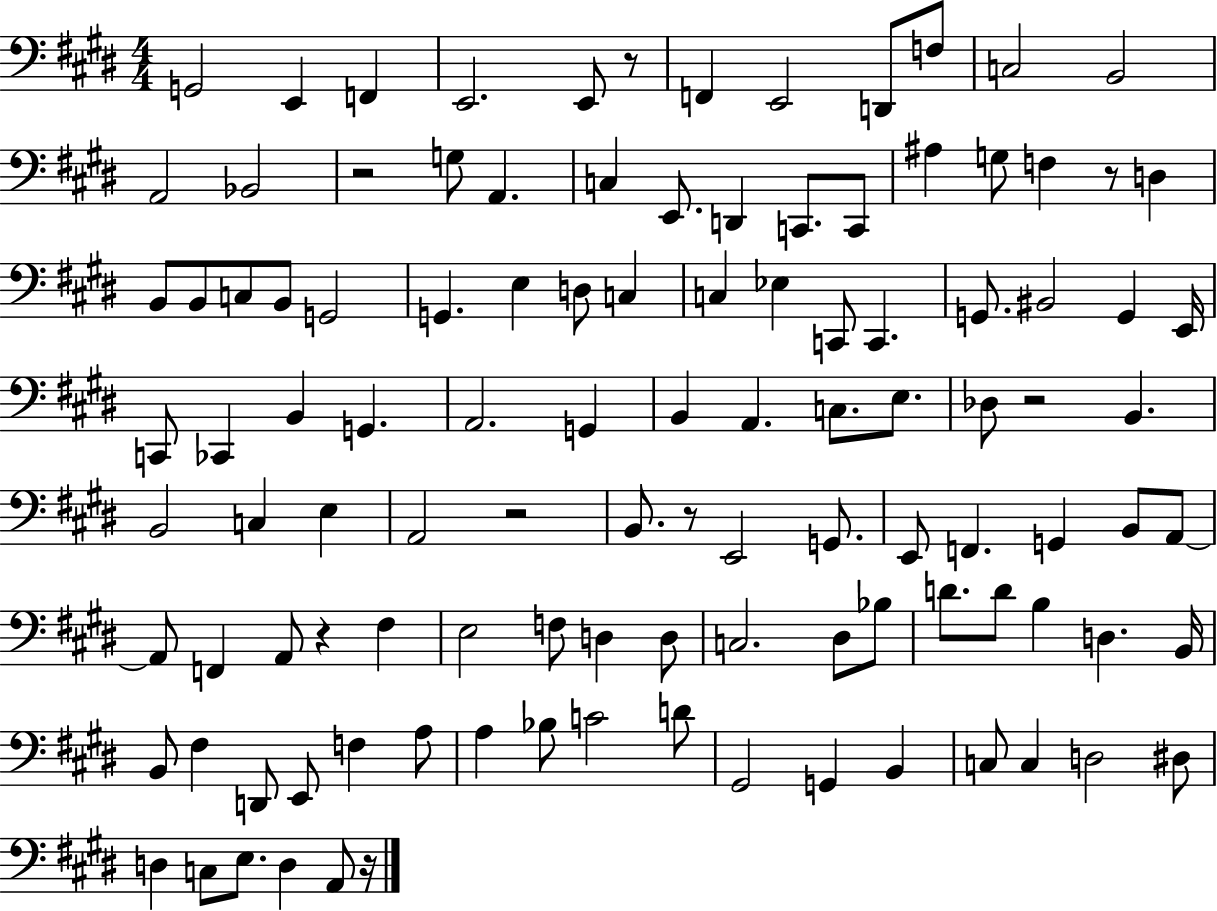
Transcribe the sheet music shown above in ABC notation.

X:1
T:
M:4/4
L:1/8
K:E clef=bass
=G,,4 E,,2 =F,,2 | E,,6 E,, z | =F,,2 E,,4 =D,, =F, | =C,4 B,,4 |
A,,4 _B,,4 | z4 =G, A,,3 | =C,2 E,,3/2 =D,,2 =C,,3/2 =C,, | ^A,2 =G, =F,2 z =D,2 |
B,, B,, =C, B,, =G,,4 | =G,,3 E,2 =D, =C,2 | =C,2 _E,2 =C,, =C,,3 | =G,,3/2 ^B,,4 =G,,2 E,,/2 |
=C,, _C,,2 B,,2 =G,,3 | A,,6 =G,,2 | B,,2 A,,3 =C,3/2 E,3/2 | _D, z4 B,,3 |
B,,4 =C,2 E,2 | A,,4 z4 | B,,3/2 z E,,4 =G,,3/2 | E,, =F,,3 =G,,2 B,, A,,- |
A,, =F,,2 A,, z2 ^F,2 | E,4 =F, =D,2 =D, | =C,6 D, _B, | =D3/2 =D B,2 =D,3 B,,/2 |
B,, F,2 =D,, E,, =F,2 A, | A,2 _B, =C4 =D | G,,4 =G,,2 B,,2 | =C, =C,2 =D,4 ^D, |
=D,2 =C, E,3/2 =D,2 A,, z/2 |]